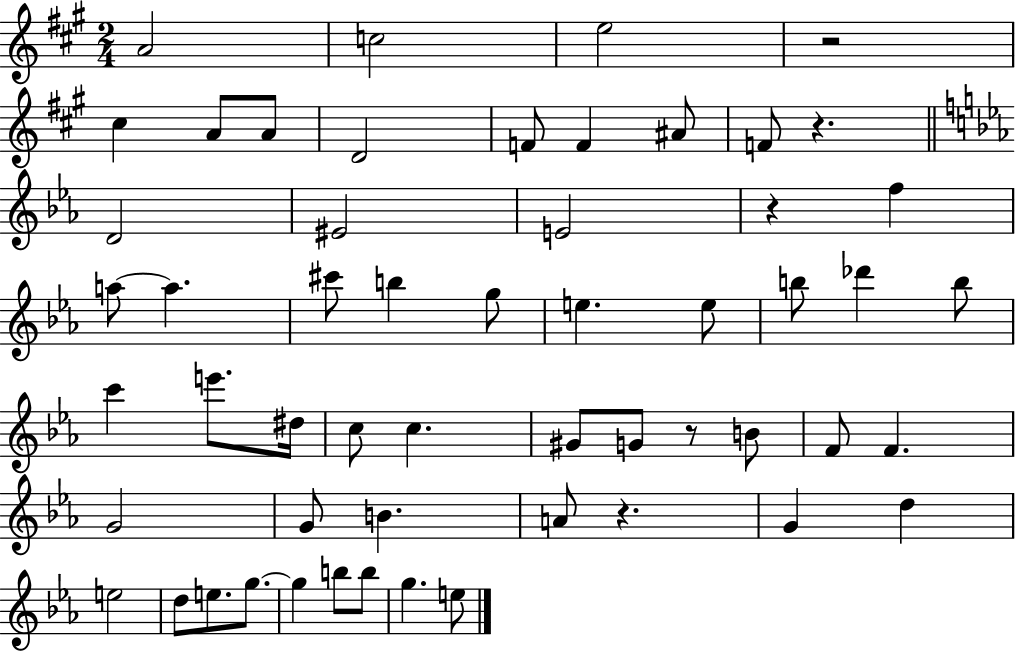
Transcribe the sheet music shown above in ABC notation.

X:1
T:
M:2/4
L:1/8
K:A
A4 | =c4 | e4 | z4 |
c2 A A | D4 | =F =F2 ^A | =F z3 ||
K:Eb
D4 | ^E4 | =E4 | z2 f2 |
=a- =a3 | ^c' =b2 g | =e3 =e | =b _d'2 =b |
c'2 =e'3/2 ^d/2 | c c3 | ^G =G z =B | F F3 |
G4 | G =B3 | =A z3 | G2 d2 |
=e4 | d =e3/2 g3/2- | g2 =b =b | g3 =e |]